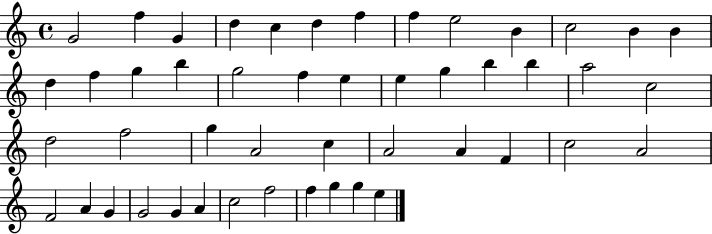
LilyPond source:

{
  \clef treble
  \time 4/4
  \defaultTimeSignature
  \key c \major
  g'2 f''4 g'4 | d''4 c''4 d''4 f''4 | f''4 e''2 b'4 | c''2 b'4 b'4 | \break d''4 f''4 g''4 b''4 | g''2 f''4 e''4 | e''4 g''4 b''4 b''4 | a''2 c''2 | \break d''2 f''2 | g''4 a'2 c''4 | a'2 a'4 f'4 | c''2 a'2 | \break f'2 a'4 g'4 | g'2 g'4 a'4 | c''2 f''2 | f''4 g''4 g''4 e''4 | \break \bar "|."
}